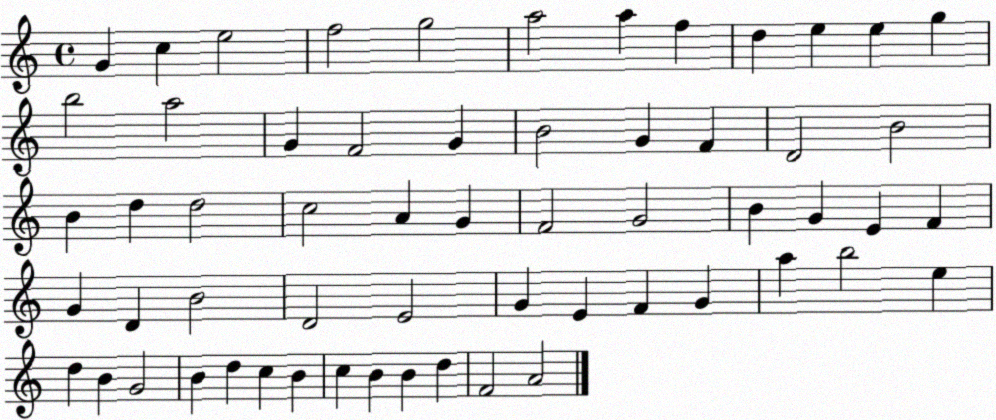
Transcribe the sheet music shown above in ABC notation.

X:1
T:
M:C
L:1/8
K:C
G2 c2 e4 | f4 g4 | a4 a2 f2 | d2 e2 e2 g2 |
b4 a4 | G2 F4 G2 | B4 G2 F2 | D4 B4 |
B2 d2 d4 | c4 A2 G2 | F4 G4 | B2 G2 E2 F2 |
G2 D2 B4 | D4 E4 | G2 E2 F2 G2 | a2 b4 e2 |
d2 B2 G4 | B2 d2 c2 B2 | c2 B2 B2 d2 | F4 A4 |]